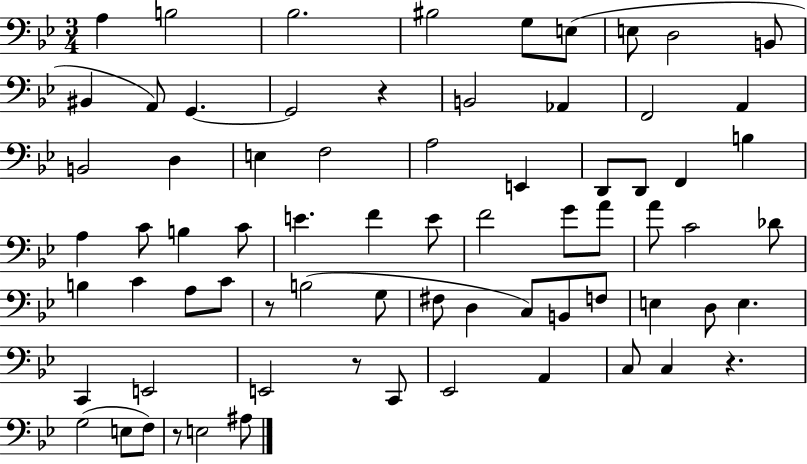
{
  \clef bass
  \numericTimeSignature
  \time 3/4
  \key bes \major
  a4 b2 | bes2. | bis2 g8 e8( | e8 d2 b,8 | \break bis,4 a,8) g,4.~ | g,2 r4 | b,2 aes,4 | f,2 a,4 | \break b,2 d4 | e4 f2 | a2 e,4 | d,8 d,8 f,4 b4 | \break a4 c'8 b4 c'8 | e'4. f'4 e'8 | f'2 g'8 a'8 | a'8 c'2 des'8 | \break b4 c'4 a8 c'8 | r8 b2( g8 | fis8 d4 c8) b,8 f8 | e4 d8 e4. | \break c,4 e,2 | e,2 r8 c,8 | ees,2 a,4 | c8 c4 r4. | \break g2( e8 f8) | r8 e2 ais8 | \bar "|."
}